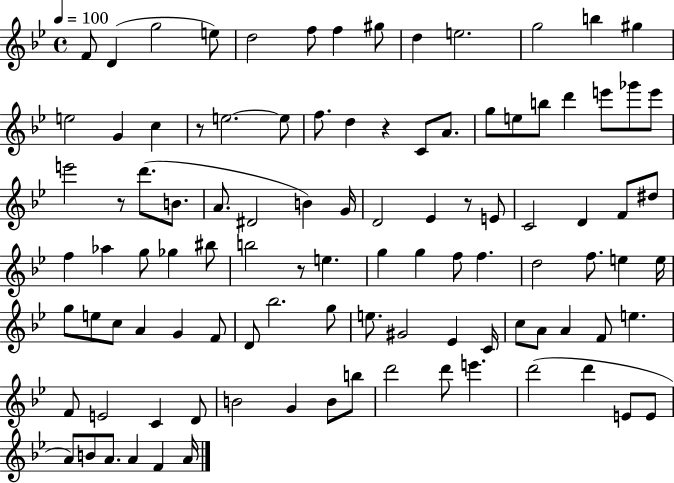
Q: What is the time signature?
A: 4/4